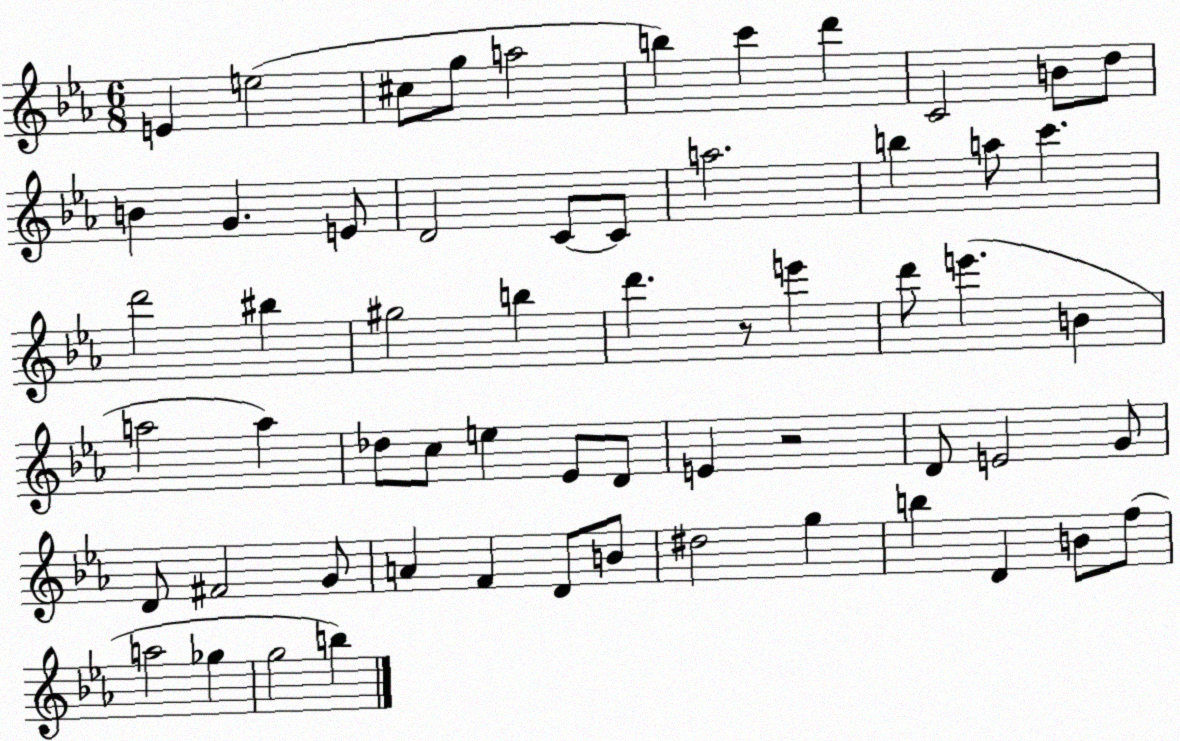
X:1
T:
M:6/8
L:1/8
K:Eb
=E2 (=e4 | ^c g =a4 | =b2) c'2 d'2 | C4 =B d |
=B2 G3 =E | D4 C- C | =a6 | =b2 =a c'3 |
d'4 ^b2 | ^g4 =b2 | d'3 z =e'2 | d' (=e'3 =B2 |
=a4 =a2) | _d c =e2 _E =D | =E2 z4 | D =E4 G |
D ^F4 G | =A2 F2 D =B | ^d4 g2 | =b2 D2 =B (f |
=a4 _g2 | g4 =b2) |]